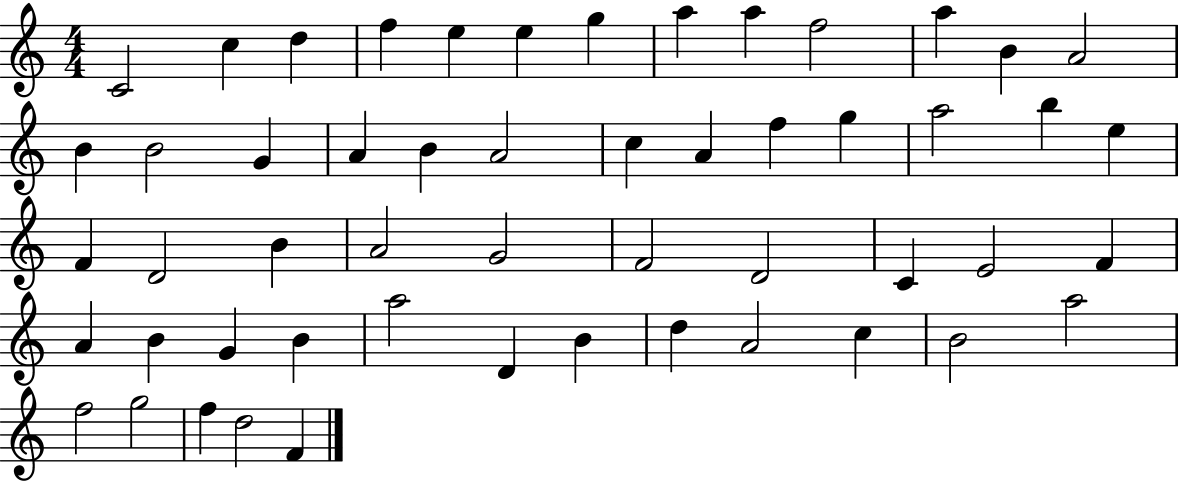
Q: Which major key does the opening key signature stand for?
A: C major